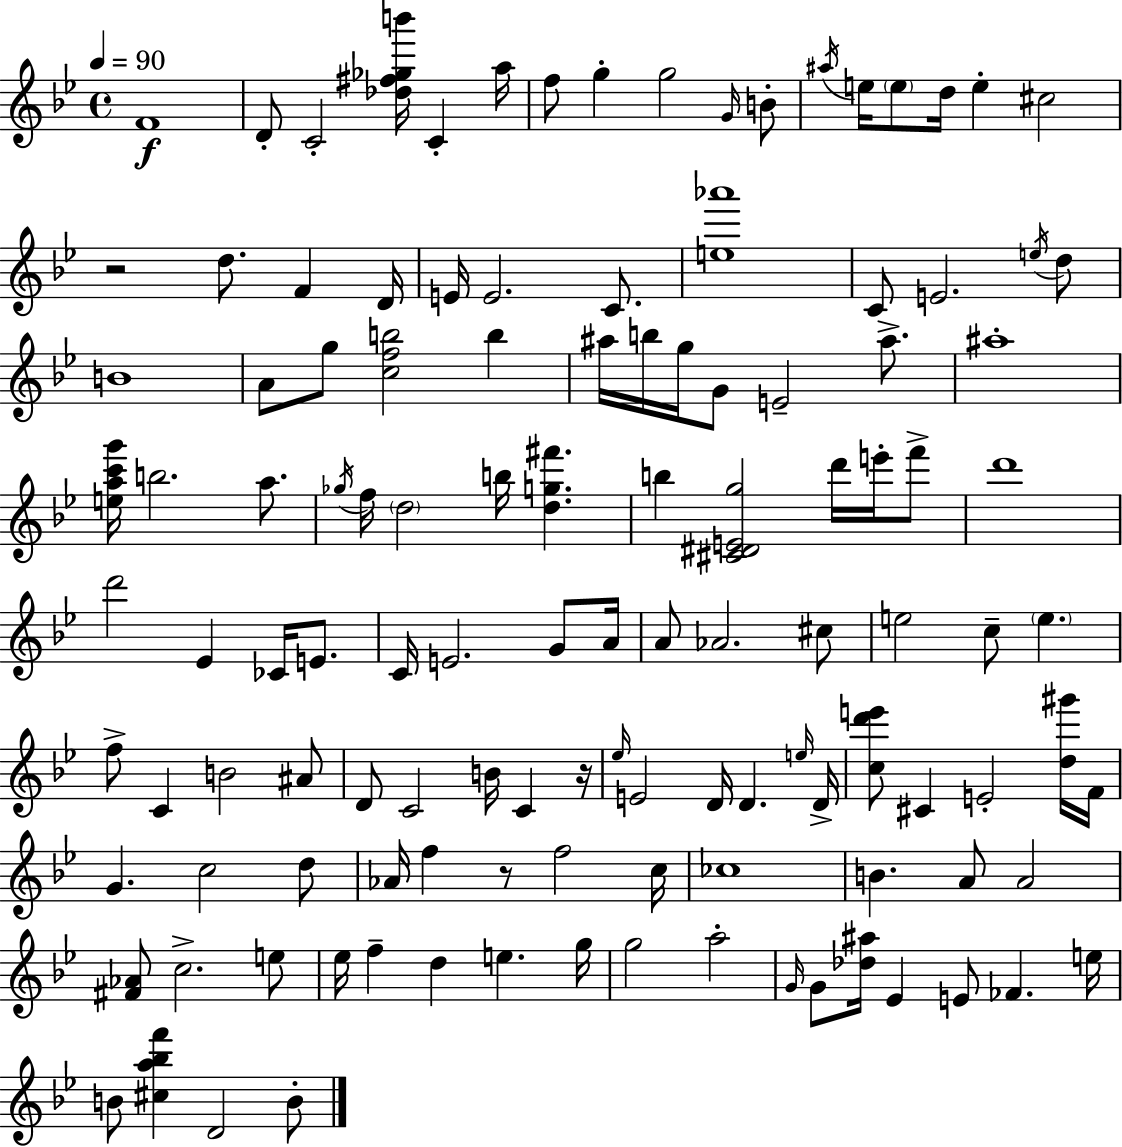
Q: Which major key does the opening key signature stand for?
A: Bb major